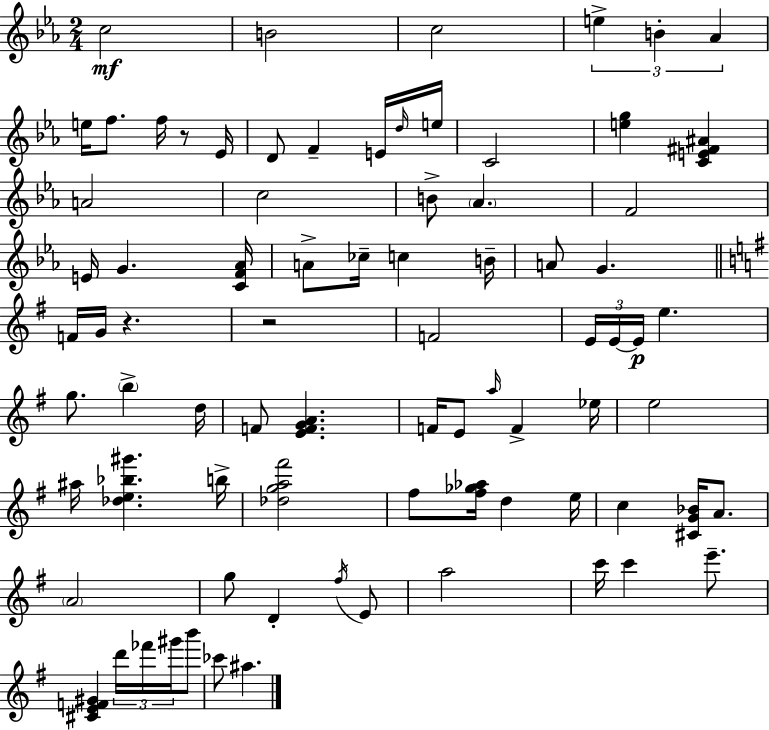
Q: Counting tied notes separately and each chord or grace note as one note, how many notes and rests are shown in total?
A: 80